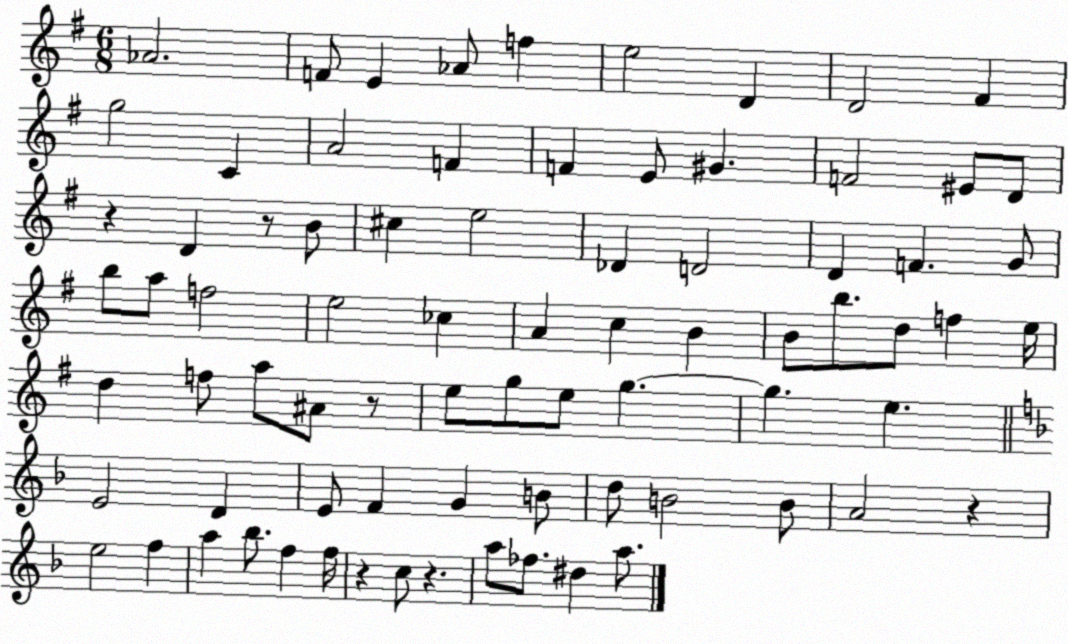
X:1
T:
M:6/8
L:1/8
K:G
_A6 | =F E2 _A =f2 | e4 D2 | D4 F2 |
g4 C2 | A4 =F2 | =F2 E ^G3 | =F4 ^E D |
z2 D2 z B | ^c2 e4 | _D2 =D4 | D2 =F3 G |
b a =f4 | e4 _c2 | A2 c2 B2 | B b3/2 d =f2 e/2 |
d2 =f a ^A z | e g e g3- | g3 e3 ||
K:Dm
E4 D2 | E F2 G2 =B | d =B4 =B | A4 z2 |
e4 f2 | a2 b3/2 f2 f/2 | z2 c z3 | a _f3/2 ^d2 a3/2 |]